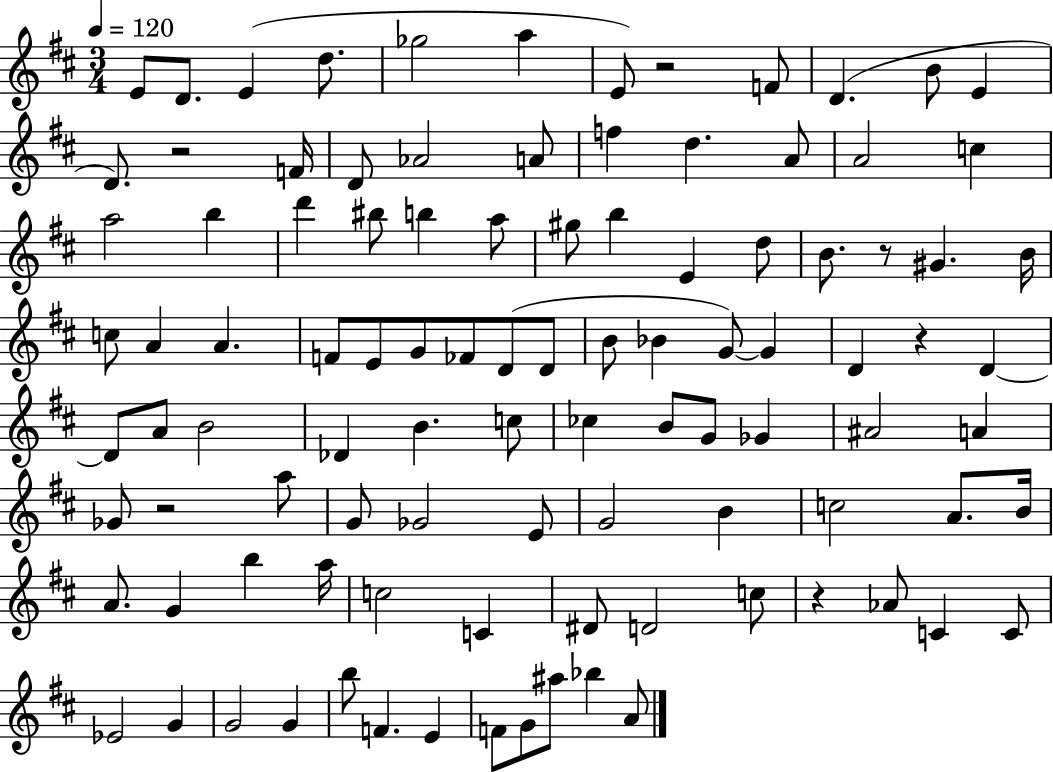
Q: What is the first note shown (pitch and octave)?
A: E4